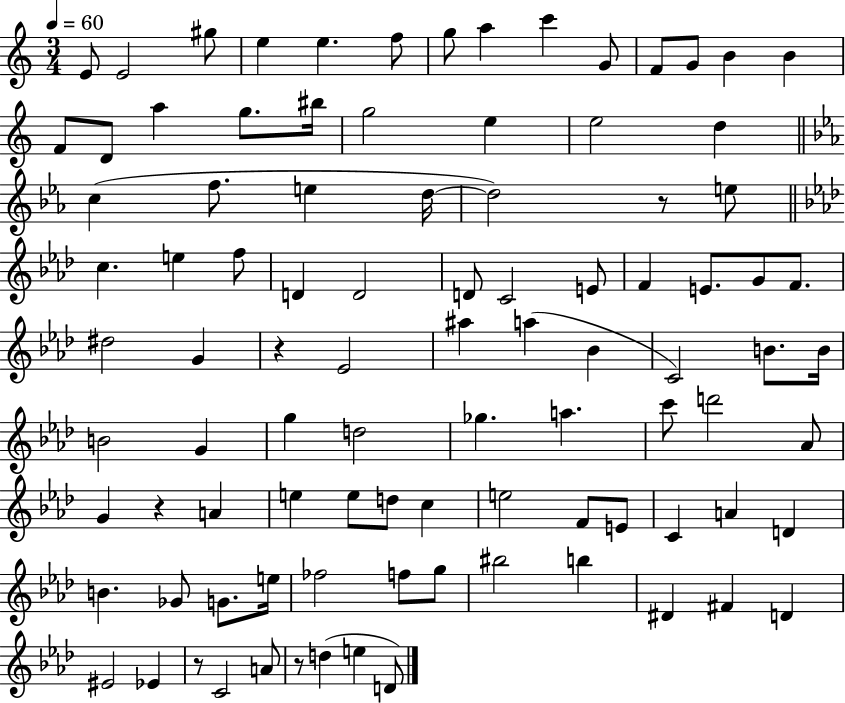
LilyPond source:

{
  \clef treble
  \numericTimeSignature
  \time 3/4
  \key c \major
  \tempo 4 = 60
  e'8 e'2 gis''8 | e''4 e''4. f''8 | g''8 a''4 c'''4 g'8 | f'8 g'8 b'4 b'4 | \break f'8 d'8 a''4 g''8. bis''16 | g''2 e''4 | e''2 d''4 | \bar "||" \break \key c \minor c''4( f''8. e''4 d''16~ | d''2) r8 e''8 | \bar "||" \break \key aes \major c''4. e''4 f''8 | d'4 d'2 | d'8 c'2 e'8 | f'4 e'8. g'8 f'8. | \break dis''2 g'4 | r4 ees'2 | ais''4 a''4( bes'4 | c'2) b'8. b'16 | \break b'2 g'4 | g''4 d''2 | ges''4. a''4. | c'''8 d'''2 aes'8 | \break g'4 r4 a'4 | e''4 e''8 d''8 c''4 | e''2 f'8 e'8 | c'4 a'4 d'4 | \break b'4. ges'8 g'8. e''16 | fes''2 f''8 g''8 | bis''2 b''4 | dis'4 fis'4 d'4 | \break eis'2 ees'4 | r8 c'2 a'8 | r8 d''4( e''4 d'8) | \bar "|."
}